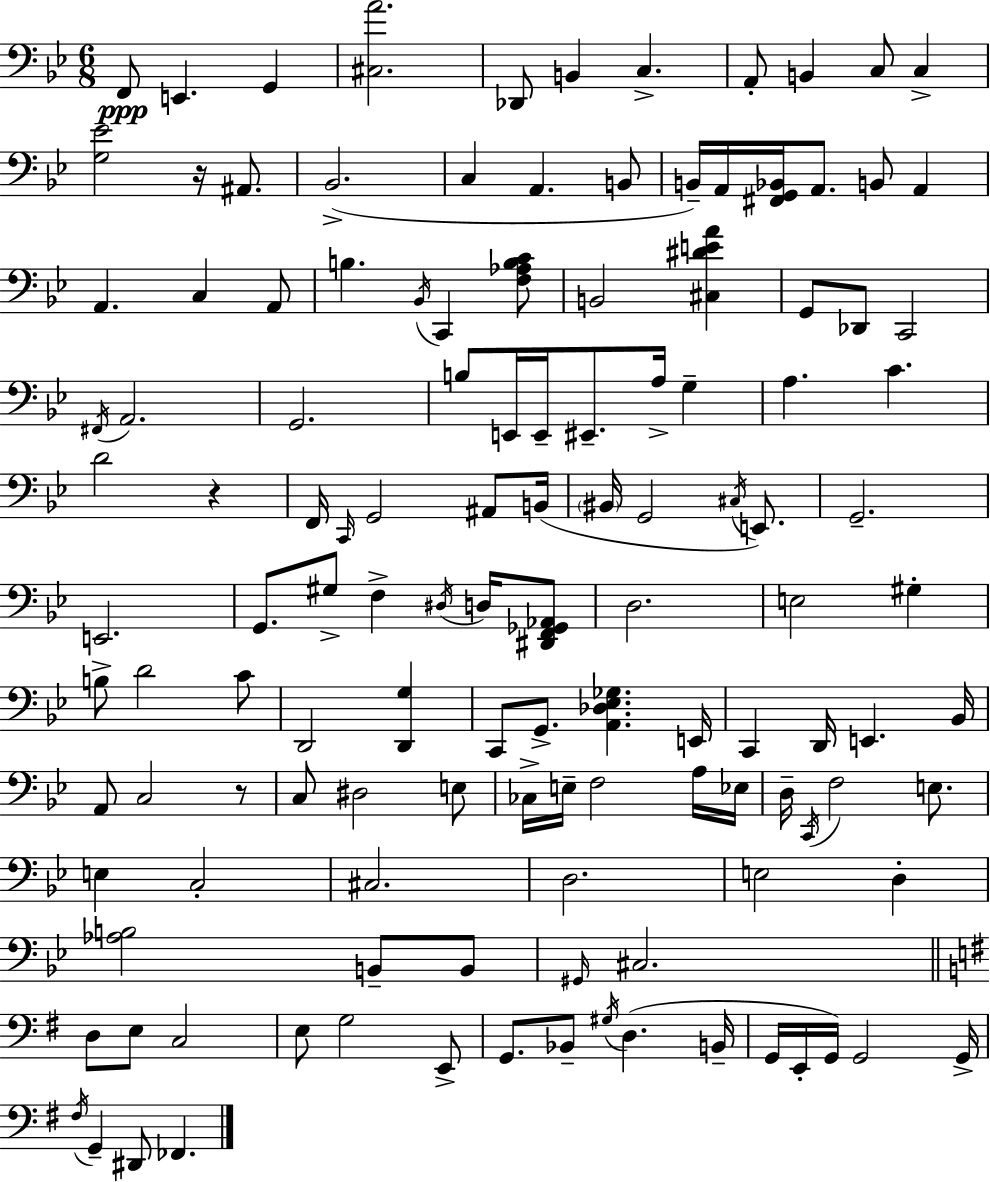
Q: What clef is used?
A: bass